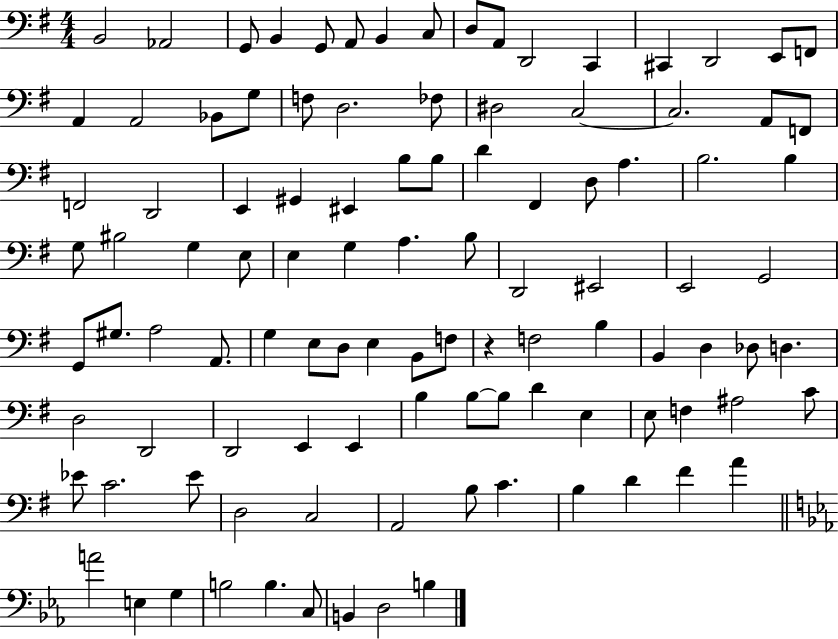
{
  \clef bass
  \numericTimeSignature
  \time 4/4
  \key g \major
  b,2 aes,2 | g,8 b,4 g,8 a,8 b,4 c8 | d8 a,8 d,2 c,4 | cis,4 d,2 e,8 f,8 | \break a,4 a,2 bes,8 g8 | f8 d2. fes8 | dis2 c2~ | c2. a,8 f,8 | \break f,2 d,2 | e,4 gis,4 eis,4 b8 b8 | d'4 fis,4 d8 a4. | b2. b4 | \break g8 bis2 g4 e8 | e4 g4 a4. b8 | d,2 eis,2 | e,2 g,2 | \break g,8 gis8. a2 a,8. | g4 e8 d8 e4 b,8 f8 | r4 f2 b4 | b,4 d4 des8 d4. | \break d2 d,2 | d,2 e,4 e,4 | b4 b8~ b8 d'4 e4 | e8 f4 ais2 c'8 | \break ees'8 c'2. ees'8 | d2 c2 | a,2 b8 c'4. | b4 d'4 fis'4 a'4 | \break \bar "||" \break \key c \minor a'2 e4 g4 | b2 b4. c8 | b,4 d2 b4 | \bar "|."
}